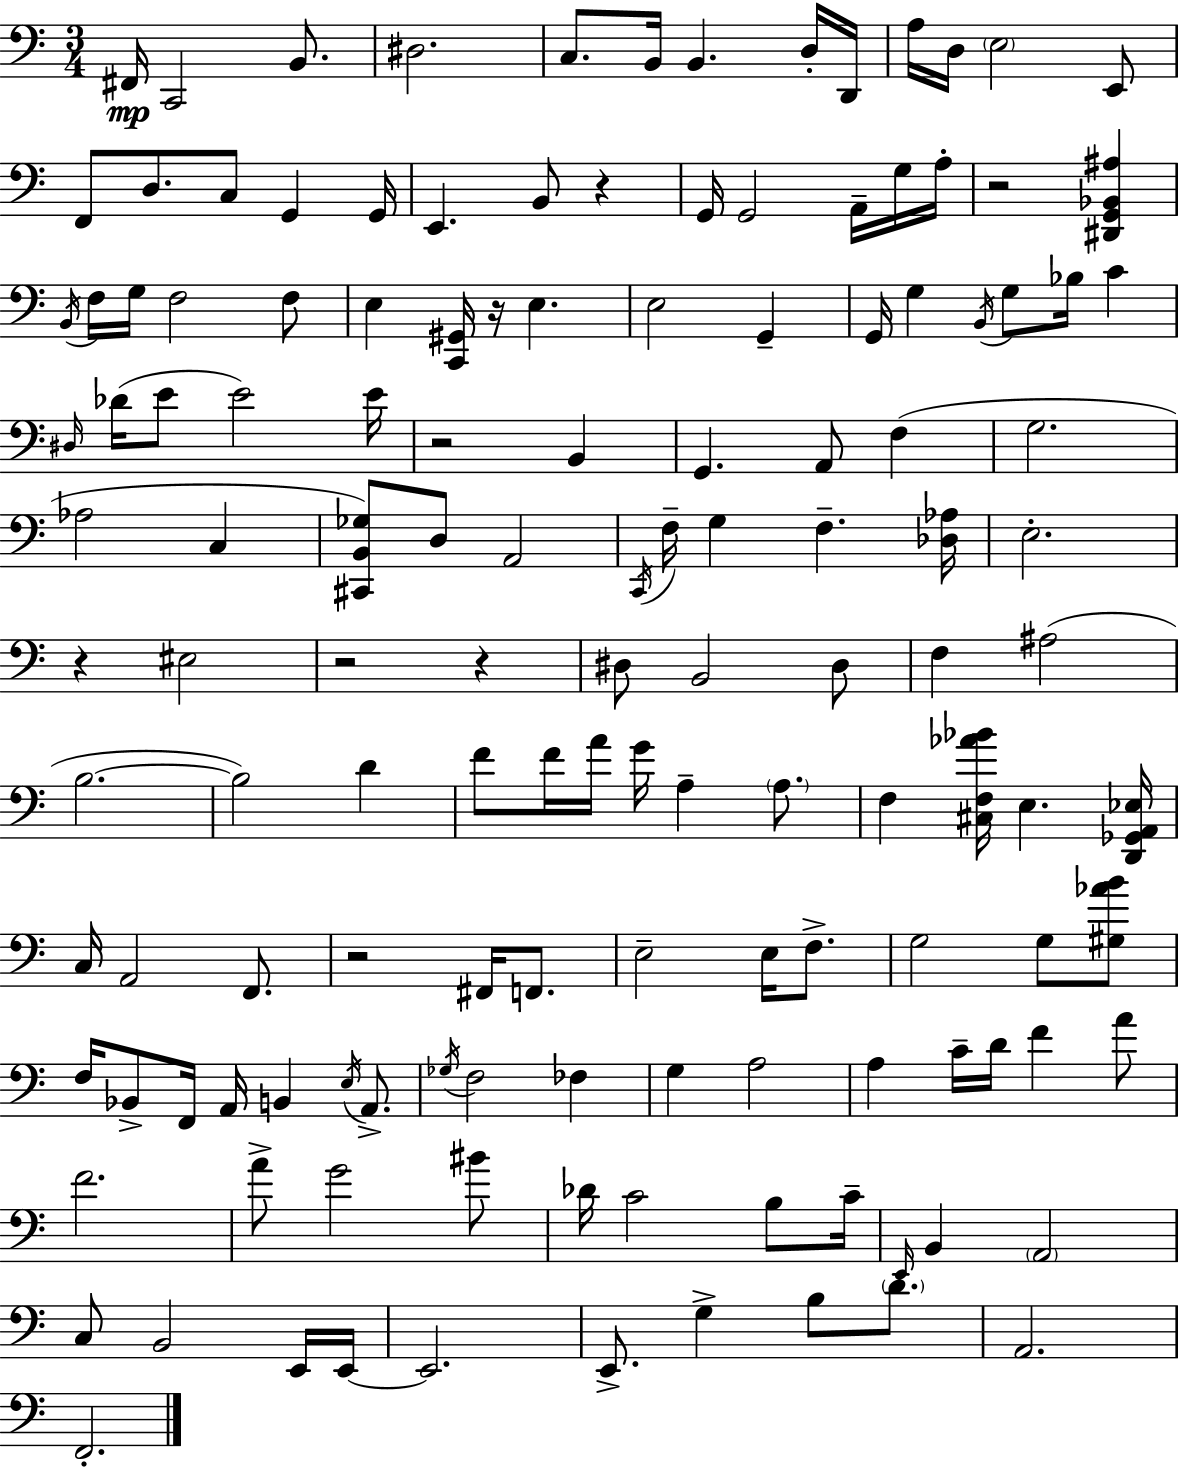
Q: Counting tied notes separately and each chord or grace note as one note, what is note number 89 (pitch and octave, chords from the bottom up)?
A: E3